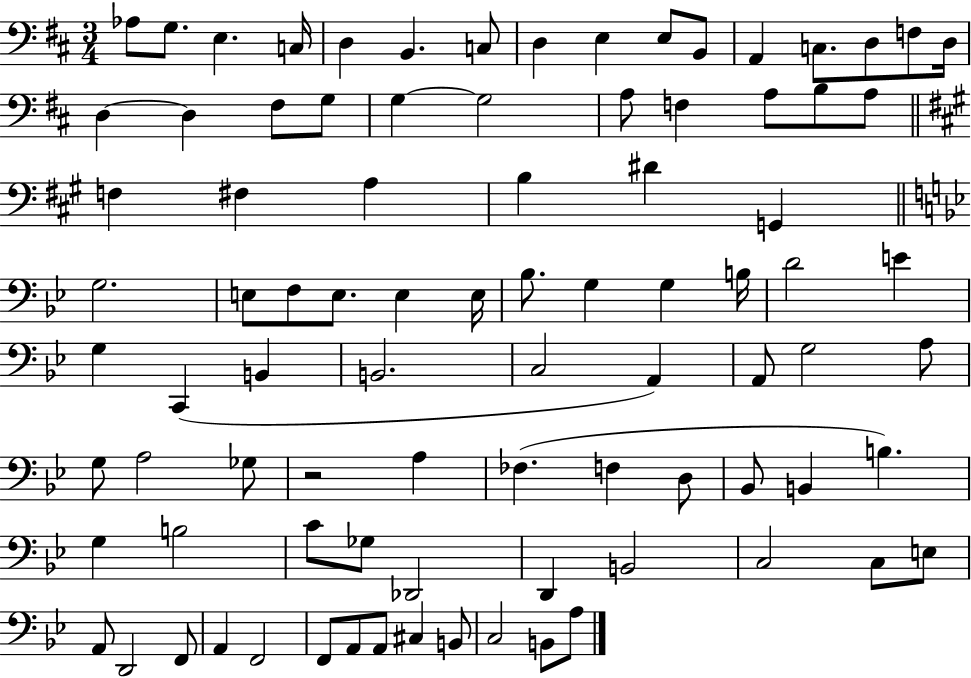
{
  \clef bass
  \numericTimeSignature
  \time 3/4
  \key d \major
  aes8 g8. e4. c16 | d4 b,4. c8 | d4 e4 e8 b,8 | a,4 c8. d8 f8 d16 | \break d4~ d4 fis8 g8 | g4~ g2 | a8 f4 a8 b8 a8 | \bar "||" \break \key a \major f4 fis4 a4 | b4 dis'4 g,4 | \bar "||" \break \key bes \major g2. | e8 f8 e8. e4 e16 | bes8. g4 g4 b16 | d'2 e'4 | \break g4 c,4( b,4 | b,2. | c2 a,4) | a,8 g2 a8 | \break g8 a2 ges8 | r2 a4 | fes4.( f4 d8 | bes,8 b,4 b4.) | \break g4 b2 | c'8 ges8 des,2 | d,4 b,2 | c2 c8 e8 | \break a,8 d,2 f,8 | a,4 f,2 | f,8 a,8 a,8 cis4 b,8 | c2 b,8 a8 | \break \bar "|."
}